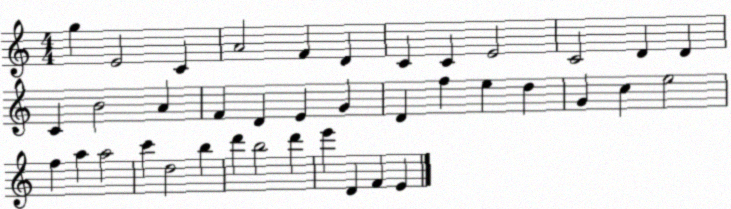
X:1
T:
M:4/4
L:1/8
K:C
g2 E4 C2 | A4 F2 D2 | C2 C2 E4 | C4 D2 D2 |
C2 B4 A2 | F2 D2 E2 G2 | D2 f2 e2 d2 | G2 c2 e4 |
f2 a2 a4 | c'2 d4 b2 | d'2 b4 d'2 | e'2 D2 F2 E2 |]